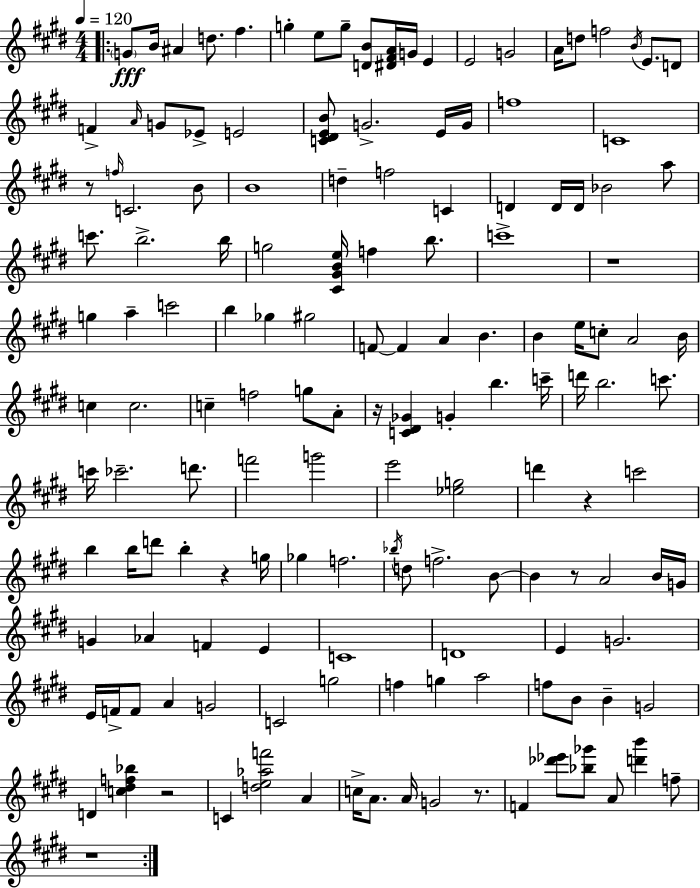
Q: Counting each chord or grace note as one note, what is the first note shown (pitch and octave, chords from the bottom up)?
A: G4